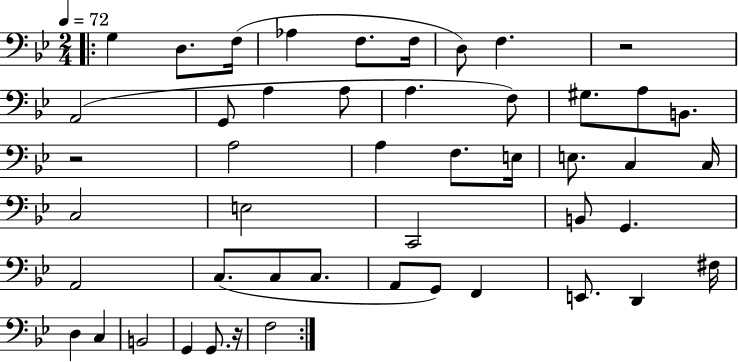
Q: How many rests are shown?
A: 3